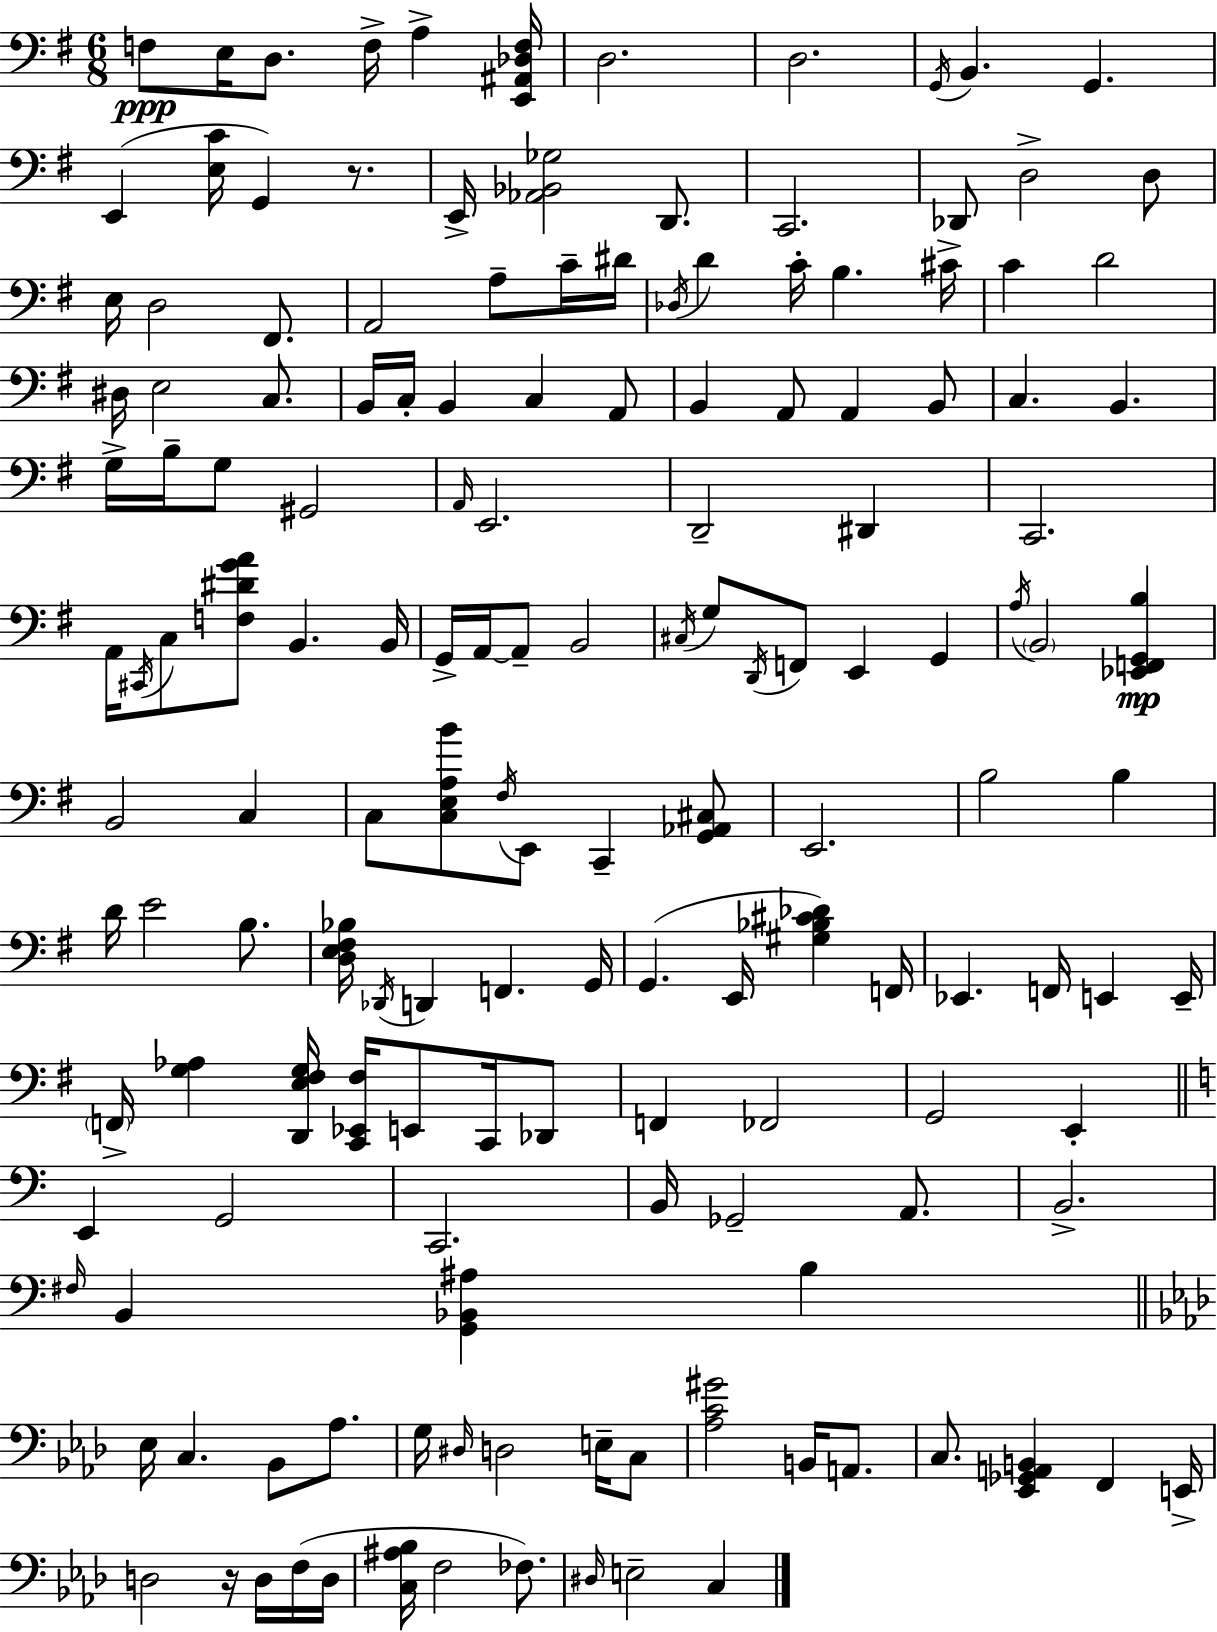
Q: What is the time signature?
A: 6/8